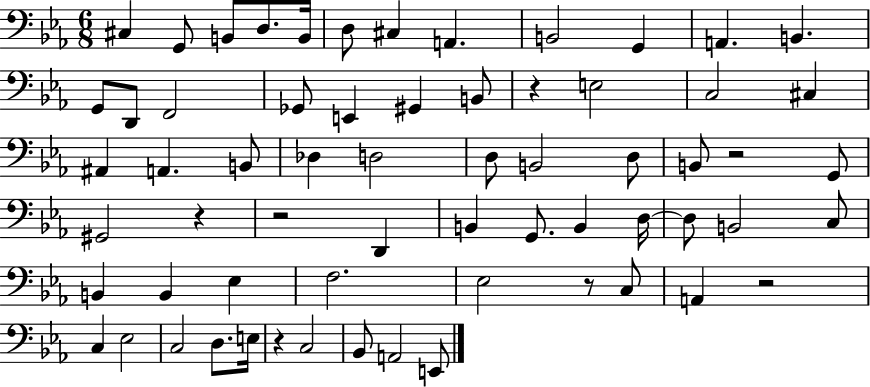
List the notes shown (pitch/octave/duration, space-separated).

C#3/q G2/e B2/e D3/e. B2/s D3/e C#3/q A2/q. B2/h G2/q A2/q. B2/q. G2/e D2/e F2/h Gb2/e E2/q G#2/q B2/e R/q E3/h C3/h C#3/q A#2/q A2/q. B2/e Db3/q D3/h D3/e B2/h D3/e B2/e R/h G2/e G#2/h R/q R/h D2/q B2/q G2/e. B2/q D3/s D3/e B2/h C3/e B2/q B2/q Eb3/q F3/h. Eb3/h R/e C3/e A2/q R/h C3/q Eb3/h C3/h D3/e. E3/s R/q C3/h Bb2/e A2/h E2/e